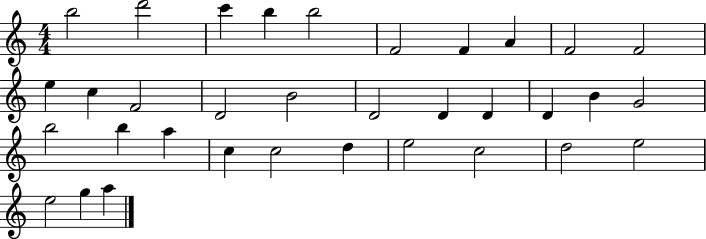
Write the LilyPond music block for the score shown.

{
  \clef treble
  \numericTimeSignature
  \time 4/4
  \key c \major
  b''2 d'''2 | c'''4 b''4 b''2 | f'2 f'4 a'4 | f'2 f'2 | \break e''4 c''4 f'2 | d'2 b'2 | d'2 d'4 d'4 | d'4 b'4 g'2 | \break b''2 b''4 a''4 | c''4 c''2 d''4 | e''2 c''2 | d''2 e''2 | \break e''2 g''4 a''4 | \bar "|."
}